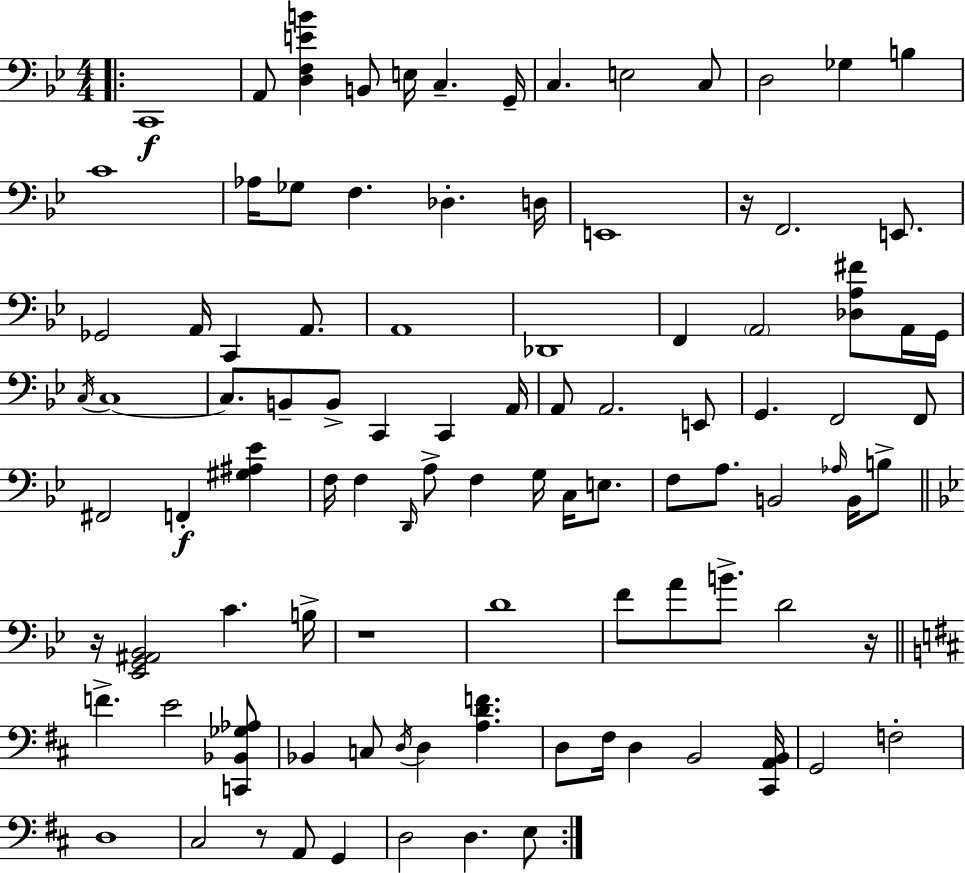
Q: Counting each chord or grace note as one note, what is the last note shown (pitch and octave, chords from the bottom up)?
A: E3